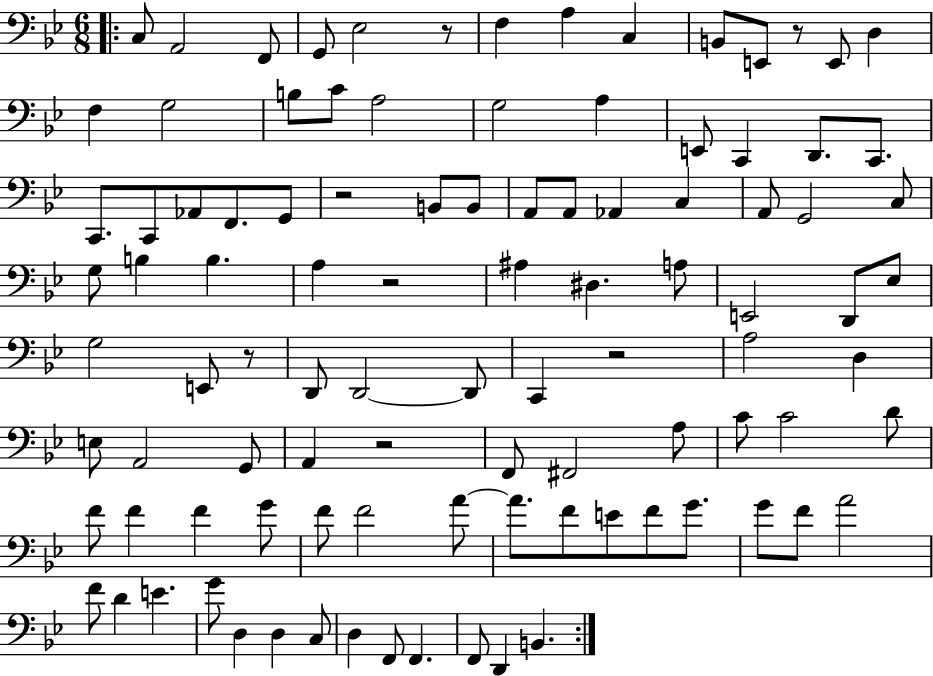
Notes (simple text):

C3/e A2/h F2/e G2/e Eb3/h R/e F3/q A3/q C3/q B2/e E2/e R/e E2/e D3/q F3/q G3/h B3/e C4/e A3/h G3/h A3/q E2/e C2/q D2/e. C2/e. C2/e. C2/e Ab2/e F2/e. G2/e R/h B2/e B2/e A2/e A2/e Ab2/q C3/q A2/e G2/h C3/e G3/e B3/q B3/q. A3/q R/h A#3/q D#3/q. A3/e E2/h D2/e Eb3/e G3/h E2/e R/e D2/e D2/h D2/e C2/q R/h A3/h D3/q E3/e A2/h G2/e A2/q R/h F2/e F#2/h A3/e C4/e C4/h D4/e F4/e F4/q F4/q G4/e F4/e F4/h A4/e A4/e. F4/e E4/e F4/e G4/e. G4/e F4/e A4/h F4/e D4/q E4/q. G4/e D3/q D3/q C3/e D3/q F2/e F2/q. F2/e D2/q B2/q.